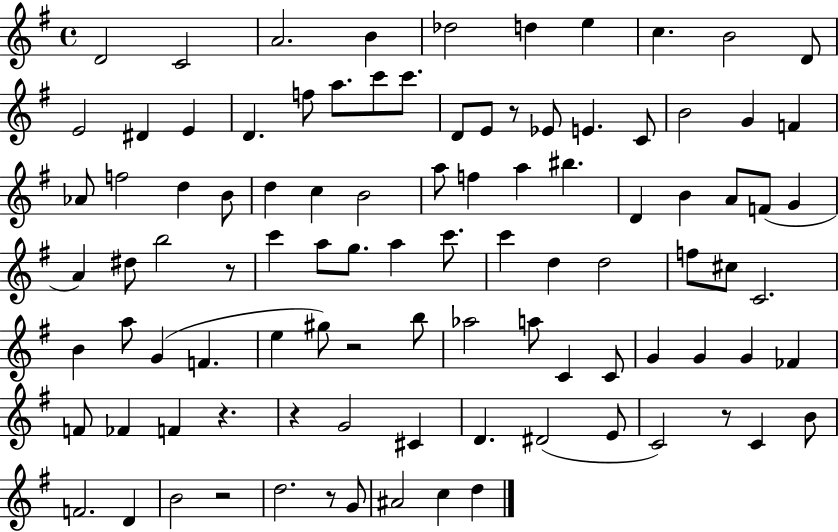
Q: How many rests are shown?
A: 8